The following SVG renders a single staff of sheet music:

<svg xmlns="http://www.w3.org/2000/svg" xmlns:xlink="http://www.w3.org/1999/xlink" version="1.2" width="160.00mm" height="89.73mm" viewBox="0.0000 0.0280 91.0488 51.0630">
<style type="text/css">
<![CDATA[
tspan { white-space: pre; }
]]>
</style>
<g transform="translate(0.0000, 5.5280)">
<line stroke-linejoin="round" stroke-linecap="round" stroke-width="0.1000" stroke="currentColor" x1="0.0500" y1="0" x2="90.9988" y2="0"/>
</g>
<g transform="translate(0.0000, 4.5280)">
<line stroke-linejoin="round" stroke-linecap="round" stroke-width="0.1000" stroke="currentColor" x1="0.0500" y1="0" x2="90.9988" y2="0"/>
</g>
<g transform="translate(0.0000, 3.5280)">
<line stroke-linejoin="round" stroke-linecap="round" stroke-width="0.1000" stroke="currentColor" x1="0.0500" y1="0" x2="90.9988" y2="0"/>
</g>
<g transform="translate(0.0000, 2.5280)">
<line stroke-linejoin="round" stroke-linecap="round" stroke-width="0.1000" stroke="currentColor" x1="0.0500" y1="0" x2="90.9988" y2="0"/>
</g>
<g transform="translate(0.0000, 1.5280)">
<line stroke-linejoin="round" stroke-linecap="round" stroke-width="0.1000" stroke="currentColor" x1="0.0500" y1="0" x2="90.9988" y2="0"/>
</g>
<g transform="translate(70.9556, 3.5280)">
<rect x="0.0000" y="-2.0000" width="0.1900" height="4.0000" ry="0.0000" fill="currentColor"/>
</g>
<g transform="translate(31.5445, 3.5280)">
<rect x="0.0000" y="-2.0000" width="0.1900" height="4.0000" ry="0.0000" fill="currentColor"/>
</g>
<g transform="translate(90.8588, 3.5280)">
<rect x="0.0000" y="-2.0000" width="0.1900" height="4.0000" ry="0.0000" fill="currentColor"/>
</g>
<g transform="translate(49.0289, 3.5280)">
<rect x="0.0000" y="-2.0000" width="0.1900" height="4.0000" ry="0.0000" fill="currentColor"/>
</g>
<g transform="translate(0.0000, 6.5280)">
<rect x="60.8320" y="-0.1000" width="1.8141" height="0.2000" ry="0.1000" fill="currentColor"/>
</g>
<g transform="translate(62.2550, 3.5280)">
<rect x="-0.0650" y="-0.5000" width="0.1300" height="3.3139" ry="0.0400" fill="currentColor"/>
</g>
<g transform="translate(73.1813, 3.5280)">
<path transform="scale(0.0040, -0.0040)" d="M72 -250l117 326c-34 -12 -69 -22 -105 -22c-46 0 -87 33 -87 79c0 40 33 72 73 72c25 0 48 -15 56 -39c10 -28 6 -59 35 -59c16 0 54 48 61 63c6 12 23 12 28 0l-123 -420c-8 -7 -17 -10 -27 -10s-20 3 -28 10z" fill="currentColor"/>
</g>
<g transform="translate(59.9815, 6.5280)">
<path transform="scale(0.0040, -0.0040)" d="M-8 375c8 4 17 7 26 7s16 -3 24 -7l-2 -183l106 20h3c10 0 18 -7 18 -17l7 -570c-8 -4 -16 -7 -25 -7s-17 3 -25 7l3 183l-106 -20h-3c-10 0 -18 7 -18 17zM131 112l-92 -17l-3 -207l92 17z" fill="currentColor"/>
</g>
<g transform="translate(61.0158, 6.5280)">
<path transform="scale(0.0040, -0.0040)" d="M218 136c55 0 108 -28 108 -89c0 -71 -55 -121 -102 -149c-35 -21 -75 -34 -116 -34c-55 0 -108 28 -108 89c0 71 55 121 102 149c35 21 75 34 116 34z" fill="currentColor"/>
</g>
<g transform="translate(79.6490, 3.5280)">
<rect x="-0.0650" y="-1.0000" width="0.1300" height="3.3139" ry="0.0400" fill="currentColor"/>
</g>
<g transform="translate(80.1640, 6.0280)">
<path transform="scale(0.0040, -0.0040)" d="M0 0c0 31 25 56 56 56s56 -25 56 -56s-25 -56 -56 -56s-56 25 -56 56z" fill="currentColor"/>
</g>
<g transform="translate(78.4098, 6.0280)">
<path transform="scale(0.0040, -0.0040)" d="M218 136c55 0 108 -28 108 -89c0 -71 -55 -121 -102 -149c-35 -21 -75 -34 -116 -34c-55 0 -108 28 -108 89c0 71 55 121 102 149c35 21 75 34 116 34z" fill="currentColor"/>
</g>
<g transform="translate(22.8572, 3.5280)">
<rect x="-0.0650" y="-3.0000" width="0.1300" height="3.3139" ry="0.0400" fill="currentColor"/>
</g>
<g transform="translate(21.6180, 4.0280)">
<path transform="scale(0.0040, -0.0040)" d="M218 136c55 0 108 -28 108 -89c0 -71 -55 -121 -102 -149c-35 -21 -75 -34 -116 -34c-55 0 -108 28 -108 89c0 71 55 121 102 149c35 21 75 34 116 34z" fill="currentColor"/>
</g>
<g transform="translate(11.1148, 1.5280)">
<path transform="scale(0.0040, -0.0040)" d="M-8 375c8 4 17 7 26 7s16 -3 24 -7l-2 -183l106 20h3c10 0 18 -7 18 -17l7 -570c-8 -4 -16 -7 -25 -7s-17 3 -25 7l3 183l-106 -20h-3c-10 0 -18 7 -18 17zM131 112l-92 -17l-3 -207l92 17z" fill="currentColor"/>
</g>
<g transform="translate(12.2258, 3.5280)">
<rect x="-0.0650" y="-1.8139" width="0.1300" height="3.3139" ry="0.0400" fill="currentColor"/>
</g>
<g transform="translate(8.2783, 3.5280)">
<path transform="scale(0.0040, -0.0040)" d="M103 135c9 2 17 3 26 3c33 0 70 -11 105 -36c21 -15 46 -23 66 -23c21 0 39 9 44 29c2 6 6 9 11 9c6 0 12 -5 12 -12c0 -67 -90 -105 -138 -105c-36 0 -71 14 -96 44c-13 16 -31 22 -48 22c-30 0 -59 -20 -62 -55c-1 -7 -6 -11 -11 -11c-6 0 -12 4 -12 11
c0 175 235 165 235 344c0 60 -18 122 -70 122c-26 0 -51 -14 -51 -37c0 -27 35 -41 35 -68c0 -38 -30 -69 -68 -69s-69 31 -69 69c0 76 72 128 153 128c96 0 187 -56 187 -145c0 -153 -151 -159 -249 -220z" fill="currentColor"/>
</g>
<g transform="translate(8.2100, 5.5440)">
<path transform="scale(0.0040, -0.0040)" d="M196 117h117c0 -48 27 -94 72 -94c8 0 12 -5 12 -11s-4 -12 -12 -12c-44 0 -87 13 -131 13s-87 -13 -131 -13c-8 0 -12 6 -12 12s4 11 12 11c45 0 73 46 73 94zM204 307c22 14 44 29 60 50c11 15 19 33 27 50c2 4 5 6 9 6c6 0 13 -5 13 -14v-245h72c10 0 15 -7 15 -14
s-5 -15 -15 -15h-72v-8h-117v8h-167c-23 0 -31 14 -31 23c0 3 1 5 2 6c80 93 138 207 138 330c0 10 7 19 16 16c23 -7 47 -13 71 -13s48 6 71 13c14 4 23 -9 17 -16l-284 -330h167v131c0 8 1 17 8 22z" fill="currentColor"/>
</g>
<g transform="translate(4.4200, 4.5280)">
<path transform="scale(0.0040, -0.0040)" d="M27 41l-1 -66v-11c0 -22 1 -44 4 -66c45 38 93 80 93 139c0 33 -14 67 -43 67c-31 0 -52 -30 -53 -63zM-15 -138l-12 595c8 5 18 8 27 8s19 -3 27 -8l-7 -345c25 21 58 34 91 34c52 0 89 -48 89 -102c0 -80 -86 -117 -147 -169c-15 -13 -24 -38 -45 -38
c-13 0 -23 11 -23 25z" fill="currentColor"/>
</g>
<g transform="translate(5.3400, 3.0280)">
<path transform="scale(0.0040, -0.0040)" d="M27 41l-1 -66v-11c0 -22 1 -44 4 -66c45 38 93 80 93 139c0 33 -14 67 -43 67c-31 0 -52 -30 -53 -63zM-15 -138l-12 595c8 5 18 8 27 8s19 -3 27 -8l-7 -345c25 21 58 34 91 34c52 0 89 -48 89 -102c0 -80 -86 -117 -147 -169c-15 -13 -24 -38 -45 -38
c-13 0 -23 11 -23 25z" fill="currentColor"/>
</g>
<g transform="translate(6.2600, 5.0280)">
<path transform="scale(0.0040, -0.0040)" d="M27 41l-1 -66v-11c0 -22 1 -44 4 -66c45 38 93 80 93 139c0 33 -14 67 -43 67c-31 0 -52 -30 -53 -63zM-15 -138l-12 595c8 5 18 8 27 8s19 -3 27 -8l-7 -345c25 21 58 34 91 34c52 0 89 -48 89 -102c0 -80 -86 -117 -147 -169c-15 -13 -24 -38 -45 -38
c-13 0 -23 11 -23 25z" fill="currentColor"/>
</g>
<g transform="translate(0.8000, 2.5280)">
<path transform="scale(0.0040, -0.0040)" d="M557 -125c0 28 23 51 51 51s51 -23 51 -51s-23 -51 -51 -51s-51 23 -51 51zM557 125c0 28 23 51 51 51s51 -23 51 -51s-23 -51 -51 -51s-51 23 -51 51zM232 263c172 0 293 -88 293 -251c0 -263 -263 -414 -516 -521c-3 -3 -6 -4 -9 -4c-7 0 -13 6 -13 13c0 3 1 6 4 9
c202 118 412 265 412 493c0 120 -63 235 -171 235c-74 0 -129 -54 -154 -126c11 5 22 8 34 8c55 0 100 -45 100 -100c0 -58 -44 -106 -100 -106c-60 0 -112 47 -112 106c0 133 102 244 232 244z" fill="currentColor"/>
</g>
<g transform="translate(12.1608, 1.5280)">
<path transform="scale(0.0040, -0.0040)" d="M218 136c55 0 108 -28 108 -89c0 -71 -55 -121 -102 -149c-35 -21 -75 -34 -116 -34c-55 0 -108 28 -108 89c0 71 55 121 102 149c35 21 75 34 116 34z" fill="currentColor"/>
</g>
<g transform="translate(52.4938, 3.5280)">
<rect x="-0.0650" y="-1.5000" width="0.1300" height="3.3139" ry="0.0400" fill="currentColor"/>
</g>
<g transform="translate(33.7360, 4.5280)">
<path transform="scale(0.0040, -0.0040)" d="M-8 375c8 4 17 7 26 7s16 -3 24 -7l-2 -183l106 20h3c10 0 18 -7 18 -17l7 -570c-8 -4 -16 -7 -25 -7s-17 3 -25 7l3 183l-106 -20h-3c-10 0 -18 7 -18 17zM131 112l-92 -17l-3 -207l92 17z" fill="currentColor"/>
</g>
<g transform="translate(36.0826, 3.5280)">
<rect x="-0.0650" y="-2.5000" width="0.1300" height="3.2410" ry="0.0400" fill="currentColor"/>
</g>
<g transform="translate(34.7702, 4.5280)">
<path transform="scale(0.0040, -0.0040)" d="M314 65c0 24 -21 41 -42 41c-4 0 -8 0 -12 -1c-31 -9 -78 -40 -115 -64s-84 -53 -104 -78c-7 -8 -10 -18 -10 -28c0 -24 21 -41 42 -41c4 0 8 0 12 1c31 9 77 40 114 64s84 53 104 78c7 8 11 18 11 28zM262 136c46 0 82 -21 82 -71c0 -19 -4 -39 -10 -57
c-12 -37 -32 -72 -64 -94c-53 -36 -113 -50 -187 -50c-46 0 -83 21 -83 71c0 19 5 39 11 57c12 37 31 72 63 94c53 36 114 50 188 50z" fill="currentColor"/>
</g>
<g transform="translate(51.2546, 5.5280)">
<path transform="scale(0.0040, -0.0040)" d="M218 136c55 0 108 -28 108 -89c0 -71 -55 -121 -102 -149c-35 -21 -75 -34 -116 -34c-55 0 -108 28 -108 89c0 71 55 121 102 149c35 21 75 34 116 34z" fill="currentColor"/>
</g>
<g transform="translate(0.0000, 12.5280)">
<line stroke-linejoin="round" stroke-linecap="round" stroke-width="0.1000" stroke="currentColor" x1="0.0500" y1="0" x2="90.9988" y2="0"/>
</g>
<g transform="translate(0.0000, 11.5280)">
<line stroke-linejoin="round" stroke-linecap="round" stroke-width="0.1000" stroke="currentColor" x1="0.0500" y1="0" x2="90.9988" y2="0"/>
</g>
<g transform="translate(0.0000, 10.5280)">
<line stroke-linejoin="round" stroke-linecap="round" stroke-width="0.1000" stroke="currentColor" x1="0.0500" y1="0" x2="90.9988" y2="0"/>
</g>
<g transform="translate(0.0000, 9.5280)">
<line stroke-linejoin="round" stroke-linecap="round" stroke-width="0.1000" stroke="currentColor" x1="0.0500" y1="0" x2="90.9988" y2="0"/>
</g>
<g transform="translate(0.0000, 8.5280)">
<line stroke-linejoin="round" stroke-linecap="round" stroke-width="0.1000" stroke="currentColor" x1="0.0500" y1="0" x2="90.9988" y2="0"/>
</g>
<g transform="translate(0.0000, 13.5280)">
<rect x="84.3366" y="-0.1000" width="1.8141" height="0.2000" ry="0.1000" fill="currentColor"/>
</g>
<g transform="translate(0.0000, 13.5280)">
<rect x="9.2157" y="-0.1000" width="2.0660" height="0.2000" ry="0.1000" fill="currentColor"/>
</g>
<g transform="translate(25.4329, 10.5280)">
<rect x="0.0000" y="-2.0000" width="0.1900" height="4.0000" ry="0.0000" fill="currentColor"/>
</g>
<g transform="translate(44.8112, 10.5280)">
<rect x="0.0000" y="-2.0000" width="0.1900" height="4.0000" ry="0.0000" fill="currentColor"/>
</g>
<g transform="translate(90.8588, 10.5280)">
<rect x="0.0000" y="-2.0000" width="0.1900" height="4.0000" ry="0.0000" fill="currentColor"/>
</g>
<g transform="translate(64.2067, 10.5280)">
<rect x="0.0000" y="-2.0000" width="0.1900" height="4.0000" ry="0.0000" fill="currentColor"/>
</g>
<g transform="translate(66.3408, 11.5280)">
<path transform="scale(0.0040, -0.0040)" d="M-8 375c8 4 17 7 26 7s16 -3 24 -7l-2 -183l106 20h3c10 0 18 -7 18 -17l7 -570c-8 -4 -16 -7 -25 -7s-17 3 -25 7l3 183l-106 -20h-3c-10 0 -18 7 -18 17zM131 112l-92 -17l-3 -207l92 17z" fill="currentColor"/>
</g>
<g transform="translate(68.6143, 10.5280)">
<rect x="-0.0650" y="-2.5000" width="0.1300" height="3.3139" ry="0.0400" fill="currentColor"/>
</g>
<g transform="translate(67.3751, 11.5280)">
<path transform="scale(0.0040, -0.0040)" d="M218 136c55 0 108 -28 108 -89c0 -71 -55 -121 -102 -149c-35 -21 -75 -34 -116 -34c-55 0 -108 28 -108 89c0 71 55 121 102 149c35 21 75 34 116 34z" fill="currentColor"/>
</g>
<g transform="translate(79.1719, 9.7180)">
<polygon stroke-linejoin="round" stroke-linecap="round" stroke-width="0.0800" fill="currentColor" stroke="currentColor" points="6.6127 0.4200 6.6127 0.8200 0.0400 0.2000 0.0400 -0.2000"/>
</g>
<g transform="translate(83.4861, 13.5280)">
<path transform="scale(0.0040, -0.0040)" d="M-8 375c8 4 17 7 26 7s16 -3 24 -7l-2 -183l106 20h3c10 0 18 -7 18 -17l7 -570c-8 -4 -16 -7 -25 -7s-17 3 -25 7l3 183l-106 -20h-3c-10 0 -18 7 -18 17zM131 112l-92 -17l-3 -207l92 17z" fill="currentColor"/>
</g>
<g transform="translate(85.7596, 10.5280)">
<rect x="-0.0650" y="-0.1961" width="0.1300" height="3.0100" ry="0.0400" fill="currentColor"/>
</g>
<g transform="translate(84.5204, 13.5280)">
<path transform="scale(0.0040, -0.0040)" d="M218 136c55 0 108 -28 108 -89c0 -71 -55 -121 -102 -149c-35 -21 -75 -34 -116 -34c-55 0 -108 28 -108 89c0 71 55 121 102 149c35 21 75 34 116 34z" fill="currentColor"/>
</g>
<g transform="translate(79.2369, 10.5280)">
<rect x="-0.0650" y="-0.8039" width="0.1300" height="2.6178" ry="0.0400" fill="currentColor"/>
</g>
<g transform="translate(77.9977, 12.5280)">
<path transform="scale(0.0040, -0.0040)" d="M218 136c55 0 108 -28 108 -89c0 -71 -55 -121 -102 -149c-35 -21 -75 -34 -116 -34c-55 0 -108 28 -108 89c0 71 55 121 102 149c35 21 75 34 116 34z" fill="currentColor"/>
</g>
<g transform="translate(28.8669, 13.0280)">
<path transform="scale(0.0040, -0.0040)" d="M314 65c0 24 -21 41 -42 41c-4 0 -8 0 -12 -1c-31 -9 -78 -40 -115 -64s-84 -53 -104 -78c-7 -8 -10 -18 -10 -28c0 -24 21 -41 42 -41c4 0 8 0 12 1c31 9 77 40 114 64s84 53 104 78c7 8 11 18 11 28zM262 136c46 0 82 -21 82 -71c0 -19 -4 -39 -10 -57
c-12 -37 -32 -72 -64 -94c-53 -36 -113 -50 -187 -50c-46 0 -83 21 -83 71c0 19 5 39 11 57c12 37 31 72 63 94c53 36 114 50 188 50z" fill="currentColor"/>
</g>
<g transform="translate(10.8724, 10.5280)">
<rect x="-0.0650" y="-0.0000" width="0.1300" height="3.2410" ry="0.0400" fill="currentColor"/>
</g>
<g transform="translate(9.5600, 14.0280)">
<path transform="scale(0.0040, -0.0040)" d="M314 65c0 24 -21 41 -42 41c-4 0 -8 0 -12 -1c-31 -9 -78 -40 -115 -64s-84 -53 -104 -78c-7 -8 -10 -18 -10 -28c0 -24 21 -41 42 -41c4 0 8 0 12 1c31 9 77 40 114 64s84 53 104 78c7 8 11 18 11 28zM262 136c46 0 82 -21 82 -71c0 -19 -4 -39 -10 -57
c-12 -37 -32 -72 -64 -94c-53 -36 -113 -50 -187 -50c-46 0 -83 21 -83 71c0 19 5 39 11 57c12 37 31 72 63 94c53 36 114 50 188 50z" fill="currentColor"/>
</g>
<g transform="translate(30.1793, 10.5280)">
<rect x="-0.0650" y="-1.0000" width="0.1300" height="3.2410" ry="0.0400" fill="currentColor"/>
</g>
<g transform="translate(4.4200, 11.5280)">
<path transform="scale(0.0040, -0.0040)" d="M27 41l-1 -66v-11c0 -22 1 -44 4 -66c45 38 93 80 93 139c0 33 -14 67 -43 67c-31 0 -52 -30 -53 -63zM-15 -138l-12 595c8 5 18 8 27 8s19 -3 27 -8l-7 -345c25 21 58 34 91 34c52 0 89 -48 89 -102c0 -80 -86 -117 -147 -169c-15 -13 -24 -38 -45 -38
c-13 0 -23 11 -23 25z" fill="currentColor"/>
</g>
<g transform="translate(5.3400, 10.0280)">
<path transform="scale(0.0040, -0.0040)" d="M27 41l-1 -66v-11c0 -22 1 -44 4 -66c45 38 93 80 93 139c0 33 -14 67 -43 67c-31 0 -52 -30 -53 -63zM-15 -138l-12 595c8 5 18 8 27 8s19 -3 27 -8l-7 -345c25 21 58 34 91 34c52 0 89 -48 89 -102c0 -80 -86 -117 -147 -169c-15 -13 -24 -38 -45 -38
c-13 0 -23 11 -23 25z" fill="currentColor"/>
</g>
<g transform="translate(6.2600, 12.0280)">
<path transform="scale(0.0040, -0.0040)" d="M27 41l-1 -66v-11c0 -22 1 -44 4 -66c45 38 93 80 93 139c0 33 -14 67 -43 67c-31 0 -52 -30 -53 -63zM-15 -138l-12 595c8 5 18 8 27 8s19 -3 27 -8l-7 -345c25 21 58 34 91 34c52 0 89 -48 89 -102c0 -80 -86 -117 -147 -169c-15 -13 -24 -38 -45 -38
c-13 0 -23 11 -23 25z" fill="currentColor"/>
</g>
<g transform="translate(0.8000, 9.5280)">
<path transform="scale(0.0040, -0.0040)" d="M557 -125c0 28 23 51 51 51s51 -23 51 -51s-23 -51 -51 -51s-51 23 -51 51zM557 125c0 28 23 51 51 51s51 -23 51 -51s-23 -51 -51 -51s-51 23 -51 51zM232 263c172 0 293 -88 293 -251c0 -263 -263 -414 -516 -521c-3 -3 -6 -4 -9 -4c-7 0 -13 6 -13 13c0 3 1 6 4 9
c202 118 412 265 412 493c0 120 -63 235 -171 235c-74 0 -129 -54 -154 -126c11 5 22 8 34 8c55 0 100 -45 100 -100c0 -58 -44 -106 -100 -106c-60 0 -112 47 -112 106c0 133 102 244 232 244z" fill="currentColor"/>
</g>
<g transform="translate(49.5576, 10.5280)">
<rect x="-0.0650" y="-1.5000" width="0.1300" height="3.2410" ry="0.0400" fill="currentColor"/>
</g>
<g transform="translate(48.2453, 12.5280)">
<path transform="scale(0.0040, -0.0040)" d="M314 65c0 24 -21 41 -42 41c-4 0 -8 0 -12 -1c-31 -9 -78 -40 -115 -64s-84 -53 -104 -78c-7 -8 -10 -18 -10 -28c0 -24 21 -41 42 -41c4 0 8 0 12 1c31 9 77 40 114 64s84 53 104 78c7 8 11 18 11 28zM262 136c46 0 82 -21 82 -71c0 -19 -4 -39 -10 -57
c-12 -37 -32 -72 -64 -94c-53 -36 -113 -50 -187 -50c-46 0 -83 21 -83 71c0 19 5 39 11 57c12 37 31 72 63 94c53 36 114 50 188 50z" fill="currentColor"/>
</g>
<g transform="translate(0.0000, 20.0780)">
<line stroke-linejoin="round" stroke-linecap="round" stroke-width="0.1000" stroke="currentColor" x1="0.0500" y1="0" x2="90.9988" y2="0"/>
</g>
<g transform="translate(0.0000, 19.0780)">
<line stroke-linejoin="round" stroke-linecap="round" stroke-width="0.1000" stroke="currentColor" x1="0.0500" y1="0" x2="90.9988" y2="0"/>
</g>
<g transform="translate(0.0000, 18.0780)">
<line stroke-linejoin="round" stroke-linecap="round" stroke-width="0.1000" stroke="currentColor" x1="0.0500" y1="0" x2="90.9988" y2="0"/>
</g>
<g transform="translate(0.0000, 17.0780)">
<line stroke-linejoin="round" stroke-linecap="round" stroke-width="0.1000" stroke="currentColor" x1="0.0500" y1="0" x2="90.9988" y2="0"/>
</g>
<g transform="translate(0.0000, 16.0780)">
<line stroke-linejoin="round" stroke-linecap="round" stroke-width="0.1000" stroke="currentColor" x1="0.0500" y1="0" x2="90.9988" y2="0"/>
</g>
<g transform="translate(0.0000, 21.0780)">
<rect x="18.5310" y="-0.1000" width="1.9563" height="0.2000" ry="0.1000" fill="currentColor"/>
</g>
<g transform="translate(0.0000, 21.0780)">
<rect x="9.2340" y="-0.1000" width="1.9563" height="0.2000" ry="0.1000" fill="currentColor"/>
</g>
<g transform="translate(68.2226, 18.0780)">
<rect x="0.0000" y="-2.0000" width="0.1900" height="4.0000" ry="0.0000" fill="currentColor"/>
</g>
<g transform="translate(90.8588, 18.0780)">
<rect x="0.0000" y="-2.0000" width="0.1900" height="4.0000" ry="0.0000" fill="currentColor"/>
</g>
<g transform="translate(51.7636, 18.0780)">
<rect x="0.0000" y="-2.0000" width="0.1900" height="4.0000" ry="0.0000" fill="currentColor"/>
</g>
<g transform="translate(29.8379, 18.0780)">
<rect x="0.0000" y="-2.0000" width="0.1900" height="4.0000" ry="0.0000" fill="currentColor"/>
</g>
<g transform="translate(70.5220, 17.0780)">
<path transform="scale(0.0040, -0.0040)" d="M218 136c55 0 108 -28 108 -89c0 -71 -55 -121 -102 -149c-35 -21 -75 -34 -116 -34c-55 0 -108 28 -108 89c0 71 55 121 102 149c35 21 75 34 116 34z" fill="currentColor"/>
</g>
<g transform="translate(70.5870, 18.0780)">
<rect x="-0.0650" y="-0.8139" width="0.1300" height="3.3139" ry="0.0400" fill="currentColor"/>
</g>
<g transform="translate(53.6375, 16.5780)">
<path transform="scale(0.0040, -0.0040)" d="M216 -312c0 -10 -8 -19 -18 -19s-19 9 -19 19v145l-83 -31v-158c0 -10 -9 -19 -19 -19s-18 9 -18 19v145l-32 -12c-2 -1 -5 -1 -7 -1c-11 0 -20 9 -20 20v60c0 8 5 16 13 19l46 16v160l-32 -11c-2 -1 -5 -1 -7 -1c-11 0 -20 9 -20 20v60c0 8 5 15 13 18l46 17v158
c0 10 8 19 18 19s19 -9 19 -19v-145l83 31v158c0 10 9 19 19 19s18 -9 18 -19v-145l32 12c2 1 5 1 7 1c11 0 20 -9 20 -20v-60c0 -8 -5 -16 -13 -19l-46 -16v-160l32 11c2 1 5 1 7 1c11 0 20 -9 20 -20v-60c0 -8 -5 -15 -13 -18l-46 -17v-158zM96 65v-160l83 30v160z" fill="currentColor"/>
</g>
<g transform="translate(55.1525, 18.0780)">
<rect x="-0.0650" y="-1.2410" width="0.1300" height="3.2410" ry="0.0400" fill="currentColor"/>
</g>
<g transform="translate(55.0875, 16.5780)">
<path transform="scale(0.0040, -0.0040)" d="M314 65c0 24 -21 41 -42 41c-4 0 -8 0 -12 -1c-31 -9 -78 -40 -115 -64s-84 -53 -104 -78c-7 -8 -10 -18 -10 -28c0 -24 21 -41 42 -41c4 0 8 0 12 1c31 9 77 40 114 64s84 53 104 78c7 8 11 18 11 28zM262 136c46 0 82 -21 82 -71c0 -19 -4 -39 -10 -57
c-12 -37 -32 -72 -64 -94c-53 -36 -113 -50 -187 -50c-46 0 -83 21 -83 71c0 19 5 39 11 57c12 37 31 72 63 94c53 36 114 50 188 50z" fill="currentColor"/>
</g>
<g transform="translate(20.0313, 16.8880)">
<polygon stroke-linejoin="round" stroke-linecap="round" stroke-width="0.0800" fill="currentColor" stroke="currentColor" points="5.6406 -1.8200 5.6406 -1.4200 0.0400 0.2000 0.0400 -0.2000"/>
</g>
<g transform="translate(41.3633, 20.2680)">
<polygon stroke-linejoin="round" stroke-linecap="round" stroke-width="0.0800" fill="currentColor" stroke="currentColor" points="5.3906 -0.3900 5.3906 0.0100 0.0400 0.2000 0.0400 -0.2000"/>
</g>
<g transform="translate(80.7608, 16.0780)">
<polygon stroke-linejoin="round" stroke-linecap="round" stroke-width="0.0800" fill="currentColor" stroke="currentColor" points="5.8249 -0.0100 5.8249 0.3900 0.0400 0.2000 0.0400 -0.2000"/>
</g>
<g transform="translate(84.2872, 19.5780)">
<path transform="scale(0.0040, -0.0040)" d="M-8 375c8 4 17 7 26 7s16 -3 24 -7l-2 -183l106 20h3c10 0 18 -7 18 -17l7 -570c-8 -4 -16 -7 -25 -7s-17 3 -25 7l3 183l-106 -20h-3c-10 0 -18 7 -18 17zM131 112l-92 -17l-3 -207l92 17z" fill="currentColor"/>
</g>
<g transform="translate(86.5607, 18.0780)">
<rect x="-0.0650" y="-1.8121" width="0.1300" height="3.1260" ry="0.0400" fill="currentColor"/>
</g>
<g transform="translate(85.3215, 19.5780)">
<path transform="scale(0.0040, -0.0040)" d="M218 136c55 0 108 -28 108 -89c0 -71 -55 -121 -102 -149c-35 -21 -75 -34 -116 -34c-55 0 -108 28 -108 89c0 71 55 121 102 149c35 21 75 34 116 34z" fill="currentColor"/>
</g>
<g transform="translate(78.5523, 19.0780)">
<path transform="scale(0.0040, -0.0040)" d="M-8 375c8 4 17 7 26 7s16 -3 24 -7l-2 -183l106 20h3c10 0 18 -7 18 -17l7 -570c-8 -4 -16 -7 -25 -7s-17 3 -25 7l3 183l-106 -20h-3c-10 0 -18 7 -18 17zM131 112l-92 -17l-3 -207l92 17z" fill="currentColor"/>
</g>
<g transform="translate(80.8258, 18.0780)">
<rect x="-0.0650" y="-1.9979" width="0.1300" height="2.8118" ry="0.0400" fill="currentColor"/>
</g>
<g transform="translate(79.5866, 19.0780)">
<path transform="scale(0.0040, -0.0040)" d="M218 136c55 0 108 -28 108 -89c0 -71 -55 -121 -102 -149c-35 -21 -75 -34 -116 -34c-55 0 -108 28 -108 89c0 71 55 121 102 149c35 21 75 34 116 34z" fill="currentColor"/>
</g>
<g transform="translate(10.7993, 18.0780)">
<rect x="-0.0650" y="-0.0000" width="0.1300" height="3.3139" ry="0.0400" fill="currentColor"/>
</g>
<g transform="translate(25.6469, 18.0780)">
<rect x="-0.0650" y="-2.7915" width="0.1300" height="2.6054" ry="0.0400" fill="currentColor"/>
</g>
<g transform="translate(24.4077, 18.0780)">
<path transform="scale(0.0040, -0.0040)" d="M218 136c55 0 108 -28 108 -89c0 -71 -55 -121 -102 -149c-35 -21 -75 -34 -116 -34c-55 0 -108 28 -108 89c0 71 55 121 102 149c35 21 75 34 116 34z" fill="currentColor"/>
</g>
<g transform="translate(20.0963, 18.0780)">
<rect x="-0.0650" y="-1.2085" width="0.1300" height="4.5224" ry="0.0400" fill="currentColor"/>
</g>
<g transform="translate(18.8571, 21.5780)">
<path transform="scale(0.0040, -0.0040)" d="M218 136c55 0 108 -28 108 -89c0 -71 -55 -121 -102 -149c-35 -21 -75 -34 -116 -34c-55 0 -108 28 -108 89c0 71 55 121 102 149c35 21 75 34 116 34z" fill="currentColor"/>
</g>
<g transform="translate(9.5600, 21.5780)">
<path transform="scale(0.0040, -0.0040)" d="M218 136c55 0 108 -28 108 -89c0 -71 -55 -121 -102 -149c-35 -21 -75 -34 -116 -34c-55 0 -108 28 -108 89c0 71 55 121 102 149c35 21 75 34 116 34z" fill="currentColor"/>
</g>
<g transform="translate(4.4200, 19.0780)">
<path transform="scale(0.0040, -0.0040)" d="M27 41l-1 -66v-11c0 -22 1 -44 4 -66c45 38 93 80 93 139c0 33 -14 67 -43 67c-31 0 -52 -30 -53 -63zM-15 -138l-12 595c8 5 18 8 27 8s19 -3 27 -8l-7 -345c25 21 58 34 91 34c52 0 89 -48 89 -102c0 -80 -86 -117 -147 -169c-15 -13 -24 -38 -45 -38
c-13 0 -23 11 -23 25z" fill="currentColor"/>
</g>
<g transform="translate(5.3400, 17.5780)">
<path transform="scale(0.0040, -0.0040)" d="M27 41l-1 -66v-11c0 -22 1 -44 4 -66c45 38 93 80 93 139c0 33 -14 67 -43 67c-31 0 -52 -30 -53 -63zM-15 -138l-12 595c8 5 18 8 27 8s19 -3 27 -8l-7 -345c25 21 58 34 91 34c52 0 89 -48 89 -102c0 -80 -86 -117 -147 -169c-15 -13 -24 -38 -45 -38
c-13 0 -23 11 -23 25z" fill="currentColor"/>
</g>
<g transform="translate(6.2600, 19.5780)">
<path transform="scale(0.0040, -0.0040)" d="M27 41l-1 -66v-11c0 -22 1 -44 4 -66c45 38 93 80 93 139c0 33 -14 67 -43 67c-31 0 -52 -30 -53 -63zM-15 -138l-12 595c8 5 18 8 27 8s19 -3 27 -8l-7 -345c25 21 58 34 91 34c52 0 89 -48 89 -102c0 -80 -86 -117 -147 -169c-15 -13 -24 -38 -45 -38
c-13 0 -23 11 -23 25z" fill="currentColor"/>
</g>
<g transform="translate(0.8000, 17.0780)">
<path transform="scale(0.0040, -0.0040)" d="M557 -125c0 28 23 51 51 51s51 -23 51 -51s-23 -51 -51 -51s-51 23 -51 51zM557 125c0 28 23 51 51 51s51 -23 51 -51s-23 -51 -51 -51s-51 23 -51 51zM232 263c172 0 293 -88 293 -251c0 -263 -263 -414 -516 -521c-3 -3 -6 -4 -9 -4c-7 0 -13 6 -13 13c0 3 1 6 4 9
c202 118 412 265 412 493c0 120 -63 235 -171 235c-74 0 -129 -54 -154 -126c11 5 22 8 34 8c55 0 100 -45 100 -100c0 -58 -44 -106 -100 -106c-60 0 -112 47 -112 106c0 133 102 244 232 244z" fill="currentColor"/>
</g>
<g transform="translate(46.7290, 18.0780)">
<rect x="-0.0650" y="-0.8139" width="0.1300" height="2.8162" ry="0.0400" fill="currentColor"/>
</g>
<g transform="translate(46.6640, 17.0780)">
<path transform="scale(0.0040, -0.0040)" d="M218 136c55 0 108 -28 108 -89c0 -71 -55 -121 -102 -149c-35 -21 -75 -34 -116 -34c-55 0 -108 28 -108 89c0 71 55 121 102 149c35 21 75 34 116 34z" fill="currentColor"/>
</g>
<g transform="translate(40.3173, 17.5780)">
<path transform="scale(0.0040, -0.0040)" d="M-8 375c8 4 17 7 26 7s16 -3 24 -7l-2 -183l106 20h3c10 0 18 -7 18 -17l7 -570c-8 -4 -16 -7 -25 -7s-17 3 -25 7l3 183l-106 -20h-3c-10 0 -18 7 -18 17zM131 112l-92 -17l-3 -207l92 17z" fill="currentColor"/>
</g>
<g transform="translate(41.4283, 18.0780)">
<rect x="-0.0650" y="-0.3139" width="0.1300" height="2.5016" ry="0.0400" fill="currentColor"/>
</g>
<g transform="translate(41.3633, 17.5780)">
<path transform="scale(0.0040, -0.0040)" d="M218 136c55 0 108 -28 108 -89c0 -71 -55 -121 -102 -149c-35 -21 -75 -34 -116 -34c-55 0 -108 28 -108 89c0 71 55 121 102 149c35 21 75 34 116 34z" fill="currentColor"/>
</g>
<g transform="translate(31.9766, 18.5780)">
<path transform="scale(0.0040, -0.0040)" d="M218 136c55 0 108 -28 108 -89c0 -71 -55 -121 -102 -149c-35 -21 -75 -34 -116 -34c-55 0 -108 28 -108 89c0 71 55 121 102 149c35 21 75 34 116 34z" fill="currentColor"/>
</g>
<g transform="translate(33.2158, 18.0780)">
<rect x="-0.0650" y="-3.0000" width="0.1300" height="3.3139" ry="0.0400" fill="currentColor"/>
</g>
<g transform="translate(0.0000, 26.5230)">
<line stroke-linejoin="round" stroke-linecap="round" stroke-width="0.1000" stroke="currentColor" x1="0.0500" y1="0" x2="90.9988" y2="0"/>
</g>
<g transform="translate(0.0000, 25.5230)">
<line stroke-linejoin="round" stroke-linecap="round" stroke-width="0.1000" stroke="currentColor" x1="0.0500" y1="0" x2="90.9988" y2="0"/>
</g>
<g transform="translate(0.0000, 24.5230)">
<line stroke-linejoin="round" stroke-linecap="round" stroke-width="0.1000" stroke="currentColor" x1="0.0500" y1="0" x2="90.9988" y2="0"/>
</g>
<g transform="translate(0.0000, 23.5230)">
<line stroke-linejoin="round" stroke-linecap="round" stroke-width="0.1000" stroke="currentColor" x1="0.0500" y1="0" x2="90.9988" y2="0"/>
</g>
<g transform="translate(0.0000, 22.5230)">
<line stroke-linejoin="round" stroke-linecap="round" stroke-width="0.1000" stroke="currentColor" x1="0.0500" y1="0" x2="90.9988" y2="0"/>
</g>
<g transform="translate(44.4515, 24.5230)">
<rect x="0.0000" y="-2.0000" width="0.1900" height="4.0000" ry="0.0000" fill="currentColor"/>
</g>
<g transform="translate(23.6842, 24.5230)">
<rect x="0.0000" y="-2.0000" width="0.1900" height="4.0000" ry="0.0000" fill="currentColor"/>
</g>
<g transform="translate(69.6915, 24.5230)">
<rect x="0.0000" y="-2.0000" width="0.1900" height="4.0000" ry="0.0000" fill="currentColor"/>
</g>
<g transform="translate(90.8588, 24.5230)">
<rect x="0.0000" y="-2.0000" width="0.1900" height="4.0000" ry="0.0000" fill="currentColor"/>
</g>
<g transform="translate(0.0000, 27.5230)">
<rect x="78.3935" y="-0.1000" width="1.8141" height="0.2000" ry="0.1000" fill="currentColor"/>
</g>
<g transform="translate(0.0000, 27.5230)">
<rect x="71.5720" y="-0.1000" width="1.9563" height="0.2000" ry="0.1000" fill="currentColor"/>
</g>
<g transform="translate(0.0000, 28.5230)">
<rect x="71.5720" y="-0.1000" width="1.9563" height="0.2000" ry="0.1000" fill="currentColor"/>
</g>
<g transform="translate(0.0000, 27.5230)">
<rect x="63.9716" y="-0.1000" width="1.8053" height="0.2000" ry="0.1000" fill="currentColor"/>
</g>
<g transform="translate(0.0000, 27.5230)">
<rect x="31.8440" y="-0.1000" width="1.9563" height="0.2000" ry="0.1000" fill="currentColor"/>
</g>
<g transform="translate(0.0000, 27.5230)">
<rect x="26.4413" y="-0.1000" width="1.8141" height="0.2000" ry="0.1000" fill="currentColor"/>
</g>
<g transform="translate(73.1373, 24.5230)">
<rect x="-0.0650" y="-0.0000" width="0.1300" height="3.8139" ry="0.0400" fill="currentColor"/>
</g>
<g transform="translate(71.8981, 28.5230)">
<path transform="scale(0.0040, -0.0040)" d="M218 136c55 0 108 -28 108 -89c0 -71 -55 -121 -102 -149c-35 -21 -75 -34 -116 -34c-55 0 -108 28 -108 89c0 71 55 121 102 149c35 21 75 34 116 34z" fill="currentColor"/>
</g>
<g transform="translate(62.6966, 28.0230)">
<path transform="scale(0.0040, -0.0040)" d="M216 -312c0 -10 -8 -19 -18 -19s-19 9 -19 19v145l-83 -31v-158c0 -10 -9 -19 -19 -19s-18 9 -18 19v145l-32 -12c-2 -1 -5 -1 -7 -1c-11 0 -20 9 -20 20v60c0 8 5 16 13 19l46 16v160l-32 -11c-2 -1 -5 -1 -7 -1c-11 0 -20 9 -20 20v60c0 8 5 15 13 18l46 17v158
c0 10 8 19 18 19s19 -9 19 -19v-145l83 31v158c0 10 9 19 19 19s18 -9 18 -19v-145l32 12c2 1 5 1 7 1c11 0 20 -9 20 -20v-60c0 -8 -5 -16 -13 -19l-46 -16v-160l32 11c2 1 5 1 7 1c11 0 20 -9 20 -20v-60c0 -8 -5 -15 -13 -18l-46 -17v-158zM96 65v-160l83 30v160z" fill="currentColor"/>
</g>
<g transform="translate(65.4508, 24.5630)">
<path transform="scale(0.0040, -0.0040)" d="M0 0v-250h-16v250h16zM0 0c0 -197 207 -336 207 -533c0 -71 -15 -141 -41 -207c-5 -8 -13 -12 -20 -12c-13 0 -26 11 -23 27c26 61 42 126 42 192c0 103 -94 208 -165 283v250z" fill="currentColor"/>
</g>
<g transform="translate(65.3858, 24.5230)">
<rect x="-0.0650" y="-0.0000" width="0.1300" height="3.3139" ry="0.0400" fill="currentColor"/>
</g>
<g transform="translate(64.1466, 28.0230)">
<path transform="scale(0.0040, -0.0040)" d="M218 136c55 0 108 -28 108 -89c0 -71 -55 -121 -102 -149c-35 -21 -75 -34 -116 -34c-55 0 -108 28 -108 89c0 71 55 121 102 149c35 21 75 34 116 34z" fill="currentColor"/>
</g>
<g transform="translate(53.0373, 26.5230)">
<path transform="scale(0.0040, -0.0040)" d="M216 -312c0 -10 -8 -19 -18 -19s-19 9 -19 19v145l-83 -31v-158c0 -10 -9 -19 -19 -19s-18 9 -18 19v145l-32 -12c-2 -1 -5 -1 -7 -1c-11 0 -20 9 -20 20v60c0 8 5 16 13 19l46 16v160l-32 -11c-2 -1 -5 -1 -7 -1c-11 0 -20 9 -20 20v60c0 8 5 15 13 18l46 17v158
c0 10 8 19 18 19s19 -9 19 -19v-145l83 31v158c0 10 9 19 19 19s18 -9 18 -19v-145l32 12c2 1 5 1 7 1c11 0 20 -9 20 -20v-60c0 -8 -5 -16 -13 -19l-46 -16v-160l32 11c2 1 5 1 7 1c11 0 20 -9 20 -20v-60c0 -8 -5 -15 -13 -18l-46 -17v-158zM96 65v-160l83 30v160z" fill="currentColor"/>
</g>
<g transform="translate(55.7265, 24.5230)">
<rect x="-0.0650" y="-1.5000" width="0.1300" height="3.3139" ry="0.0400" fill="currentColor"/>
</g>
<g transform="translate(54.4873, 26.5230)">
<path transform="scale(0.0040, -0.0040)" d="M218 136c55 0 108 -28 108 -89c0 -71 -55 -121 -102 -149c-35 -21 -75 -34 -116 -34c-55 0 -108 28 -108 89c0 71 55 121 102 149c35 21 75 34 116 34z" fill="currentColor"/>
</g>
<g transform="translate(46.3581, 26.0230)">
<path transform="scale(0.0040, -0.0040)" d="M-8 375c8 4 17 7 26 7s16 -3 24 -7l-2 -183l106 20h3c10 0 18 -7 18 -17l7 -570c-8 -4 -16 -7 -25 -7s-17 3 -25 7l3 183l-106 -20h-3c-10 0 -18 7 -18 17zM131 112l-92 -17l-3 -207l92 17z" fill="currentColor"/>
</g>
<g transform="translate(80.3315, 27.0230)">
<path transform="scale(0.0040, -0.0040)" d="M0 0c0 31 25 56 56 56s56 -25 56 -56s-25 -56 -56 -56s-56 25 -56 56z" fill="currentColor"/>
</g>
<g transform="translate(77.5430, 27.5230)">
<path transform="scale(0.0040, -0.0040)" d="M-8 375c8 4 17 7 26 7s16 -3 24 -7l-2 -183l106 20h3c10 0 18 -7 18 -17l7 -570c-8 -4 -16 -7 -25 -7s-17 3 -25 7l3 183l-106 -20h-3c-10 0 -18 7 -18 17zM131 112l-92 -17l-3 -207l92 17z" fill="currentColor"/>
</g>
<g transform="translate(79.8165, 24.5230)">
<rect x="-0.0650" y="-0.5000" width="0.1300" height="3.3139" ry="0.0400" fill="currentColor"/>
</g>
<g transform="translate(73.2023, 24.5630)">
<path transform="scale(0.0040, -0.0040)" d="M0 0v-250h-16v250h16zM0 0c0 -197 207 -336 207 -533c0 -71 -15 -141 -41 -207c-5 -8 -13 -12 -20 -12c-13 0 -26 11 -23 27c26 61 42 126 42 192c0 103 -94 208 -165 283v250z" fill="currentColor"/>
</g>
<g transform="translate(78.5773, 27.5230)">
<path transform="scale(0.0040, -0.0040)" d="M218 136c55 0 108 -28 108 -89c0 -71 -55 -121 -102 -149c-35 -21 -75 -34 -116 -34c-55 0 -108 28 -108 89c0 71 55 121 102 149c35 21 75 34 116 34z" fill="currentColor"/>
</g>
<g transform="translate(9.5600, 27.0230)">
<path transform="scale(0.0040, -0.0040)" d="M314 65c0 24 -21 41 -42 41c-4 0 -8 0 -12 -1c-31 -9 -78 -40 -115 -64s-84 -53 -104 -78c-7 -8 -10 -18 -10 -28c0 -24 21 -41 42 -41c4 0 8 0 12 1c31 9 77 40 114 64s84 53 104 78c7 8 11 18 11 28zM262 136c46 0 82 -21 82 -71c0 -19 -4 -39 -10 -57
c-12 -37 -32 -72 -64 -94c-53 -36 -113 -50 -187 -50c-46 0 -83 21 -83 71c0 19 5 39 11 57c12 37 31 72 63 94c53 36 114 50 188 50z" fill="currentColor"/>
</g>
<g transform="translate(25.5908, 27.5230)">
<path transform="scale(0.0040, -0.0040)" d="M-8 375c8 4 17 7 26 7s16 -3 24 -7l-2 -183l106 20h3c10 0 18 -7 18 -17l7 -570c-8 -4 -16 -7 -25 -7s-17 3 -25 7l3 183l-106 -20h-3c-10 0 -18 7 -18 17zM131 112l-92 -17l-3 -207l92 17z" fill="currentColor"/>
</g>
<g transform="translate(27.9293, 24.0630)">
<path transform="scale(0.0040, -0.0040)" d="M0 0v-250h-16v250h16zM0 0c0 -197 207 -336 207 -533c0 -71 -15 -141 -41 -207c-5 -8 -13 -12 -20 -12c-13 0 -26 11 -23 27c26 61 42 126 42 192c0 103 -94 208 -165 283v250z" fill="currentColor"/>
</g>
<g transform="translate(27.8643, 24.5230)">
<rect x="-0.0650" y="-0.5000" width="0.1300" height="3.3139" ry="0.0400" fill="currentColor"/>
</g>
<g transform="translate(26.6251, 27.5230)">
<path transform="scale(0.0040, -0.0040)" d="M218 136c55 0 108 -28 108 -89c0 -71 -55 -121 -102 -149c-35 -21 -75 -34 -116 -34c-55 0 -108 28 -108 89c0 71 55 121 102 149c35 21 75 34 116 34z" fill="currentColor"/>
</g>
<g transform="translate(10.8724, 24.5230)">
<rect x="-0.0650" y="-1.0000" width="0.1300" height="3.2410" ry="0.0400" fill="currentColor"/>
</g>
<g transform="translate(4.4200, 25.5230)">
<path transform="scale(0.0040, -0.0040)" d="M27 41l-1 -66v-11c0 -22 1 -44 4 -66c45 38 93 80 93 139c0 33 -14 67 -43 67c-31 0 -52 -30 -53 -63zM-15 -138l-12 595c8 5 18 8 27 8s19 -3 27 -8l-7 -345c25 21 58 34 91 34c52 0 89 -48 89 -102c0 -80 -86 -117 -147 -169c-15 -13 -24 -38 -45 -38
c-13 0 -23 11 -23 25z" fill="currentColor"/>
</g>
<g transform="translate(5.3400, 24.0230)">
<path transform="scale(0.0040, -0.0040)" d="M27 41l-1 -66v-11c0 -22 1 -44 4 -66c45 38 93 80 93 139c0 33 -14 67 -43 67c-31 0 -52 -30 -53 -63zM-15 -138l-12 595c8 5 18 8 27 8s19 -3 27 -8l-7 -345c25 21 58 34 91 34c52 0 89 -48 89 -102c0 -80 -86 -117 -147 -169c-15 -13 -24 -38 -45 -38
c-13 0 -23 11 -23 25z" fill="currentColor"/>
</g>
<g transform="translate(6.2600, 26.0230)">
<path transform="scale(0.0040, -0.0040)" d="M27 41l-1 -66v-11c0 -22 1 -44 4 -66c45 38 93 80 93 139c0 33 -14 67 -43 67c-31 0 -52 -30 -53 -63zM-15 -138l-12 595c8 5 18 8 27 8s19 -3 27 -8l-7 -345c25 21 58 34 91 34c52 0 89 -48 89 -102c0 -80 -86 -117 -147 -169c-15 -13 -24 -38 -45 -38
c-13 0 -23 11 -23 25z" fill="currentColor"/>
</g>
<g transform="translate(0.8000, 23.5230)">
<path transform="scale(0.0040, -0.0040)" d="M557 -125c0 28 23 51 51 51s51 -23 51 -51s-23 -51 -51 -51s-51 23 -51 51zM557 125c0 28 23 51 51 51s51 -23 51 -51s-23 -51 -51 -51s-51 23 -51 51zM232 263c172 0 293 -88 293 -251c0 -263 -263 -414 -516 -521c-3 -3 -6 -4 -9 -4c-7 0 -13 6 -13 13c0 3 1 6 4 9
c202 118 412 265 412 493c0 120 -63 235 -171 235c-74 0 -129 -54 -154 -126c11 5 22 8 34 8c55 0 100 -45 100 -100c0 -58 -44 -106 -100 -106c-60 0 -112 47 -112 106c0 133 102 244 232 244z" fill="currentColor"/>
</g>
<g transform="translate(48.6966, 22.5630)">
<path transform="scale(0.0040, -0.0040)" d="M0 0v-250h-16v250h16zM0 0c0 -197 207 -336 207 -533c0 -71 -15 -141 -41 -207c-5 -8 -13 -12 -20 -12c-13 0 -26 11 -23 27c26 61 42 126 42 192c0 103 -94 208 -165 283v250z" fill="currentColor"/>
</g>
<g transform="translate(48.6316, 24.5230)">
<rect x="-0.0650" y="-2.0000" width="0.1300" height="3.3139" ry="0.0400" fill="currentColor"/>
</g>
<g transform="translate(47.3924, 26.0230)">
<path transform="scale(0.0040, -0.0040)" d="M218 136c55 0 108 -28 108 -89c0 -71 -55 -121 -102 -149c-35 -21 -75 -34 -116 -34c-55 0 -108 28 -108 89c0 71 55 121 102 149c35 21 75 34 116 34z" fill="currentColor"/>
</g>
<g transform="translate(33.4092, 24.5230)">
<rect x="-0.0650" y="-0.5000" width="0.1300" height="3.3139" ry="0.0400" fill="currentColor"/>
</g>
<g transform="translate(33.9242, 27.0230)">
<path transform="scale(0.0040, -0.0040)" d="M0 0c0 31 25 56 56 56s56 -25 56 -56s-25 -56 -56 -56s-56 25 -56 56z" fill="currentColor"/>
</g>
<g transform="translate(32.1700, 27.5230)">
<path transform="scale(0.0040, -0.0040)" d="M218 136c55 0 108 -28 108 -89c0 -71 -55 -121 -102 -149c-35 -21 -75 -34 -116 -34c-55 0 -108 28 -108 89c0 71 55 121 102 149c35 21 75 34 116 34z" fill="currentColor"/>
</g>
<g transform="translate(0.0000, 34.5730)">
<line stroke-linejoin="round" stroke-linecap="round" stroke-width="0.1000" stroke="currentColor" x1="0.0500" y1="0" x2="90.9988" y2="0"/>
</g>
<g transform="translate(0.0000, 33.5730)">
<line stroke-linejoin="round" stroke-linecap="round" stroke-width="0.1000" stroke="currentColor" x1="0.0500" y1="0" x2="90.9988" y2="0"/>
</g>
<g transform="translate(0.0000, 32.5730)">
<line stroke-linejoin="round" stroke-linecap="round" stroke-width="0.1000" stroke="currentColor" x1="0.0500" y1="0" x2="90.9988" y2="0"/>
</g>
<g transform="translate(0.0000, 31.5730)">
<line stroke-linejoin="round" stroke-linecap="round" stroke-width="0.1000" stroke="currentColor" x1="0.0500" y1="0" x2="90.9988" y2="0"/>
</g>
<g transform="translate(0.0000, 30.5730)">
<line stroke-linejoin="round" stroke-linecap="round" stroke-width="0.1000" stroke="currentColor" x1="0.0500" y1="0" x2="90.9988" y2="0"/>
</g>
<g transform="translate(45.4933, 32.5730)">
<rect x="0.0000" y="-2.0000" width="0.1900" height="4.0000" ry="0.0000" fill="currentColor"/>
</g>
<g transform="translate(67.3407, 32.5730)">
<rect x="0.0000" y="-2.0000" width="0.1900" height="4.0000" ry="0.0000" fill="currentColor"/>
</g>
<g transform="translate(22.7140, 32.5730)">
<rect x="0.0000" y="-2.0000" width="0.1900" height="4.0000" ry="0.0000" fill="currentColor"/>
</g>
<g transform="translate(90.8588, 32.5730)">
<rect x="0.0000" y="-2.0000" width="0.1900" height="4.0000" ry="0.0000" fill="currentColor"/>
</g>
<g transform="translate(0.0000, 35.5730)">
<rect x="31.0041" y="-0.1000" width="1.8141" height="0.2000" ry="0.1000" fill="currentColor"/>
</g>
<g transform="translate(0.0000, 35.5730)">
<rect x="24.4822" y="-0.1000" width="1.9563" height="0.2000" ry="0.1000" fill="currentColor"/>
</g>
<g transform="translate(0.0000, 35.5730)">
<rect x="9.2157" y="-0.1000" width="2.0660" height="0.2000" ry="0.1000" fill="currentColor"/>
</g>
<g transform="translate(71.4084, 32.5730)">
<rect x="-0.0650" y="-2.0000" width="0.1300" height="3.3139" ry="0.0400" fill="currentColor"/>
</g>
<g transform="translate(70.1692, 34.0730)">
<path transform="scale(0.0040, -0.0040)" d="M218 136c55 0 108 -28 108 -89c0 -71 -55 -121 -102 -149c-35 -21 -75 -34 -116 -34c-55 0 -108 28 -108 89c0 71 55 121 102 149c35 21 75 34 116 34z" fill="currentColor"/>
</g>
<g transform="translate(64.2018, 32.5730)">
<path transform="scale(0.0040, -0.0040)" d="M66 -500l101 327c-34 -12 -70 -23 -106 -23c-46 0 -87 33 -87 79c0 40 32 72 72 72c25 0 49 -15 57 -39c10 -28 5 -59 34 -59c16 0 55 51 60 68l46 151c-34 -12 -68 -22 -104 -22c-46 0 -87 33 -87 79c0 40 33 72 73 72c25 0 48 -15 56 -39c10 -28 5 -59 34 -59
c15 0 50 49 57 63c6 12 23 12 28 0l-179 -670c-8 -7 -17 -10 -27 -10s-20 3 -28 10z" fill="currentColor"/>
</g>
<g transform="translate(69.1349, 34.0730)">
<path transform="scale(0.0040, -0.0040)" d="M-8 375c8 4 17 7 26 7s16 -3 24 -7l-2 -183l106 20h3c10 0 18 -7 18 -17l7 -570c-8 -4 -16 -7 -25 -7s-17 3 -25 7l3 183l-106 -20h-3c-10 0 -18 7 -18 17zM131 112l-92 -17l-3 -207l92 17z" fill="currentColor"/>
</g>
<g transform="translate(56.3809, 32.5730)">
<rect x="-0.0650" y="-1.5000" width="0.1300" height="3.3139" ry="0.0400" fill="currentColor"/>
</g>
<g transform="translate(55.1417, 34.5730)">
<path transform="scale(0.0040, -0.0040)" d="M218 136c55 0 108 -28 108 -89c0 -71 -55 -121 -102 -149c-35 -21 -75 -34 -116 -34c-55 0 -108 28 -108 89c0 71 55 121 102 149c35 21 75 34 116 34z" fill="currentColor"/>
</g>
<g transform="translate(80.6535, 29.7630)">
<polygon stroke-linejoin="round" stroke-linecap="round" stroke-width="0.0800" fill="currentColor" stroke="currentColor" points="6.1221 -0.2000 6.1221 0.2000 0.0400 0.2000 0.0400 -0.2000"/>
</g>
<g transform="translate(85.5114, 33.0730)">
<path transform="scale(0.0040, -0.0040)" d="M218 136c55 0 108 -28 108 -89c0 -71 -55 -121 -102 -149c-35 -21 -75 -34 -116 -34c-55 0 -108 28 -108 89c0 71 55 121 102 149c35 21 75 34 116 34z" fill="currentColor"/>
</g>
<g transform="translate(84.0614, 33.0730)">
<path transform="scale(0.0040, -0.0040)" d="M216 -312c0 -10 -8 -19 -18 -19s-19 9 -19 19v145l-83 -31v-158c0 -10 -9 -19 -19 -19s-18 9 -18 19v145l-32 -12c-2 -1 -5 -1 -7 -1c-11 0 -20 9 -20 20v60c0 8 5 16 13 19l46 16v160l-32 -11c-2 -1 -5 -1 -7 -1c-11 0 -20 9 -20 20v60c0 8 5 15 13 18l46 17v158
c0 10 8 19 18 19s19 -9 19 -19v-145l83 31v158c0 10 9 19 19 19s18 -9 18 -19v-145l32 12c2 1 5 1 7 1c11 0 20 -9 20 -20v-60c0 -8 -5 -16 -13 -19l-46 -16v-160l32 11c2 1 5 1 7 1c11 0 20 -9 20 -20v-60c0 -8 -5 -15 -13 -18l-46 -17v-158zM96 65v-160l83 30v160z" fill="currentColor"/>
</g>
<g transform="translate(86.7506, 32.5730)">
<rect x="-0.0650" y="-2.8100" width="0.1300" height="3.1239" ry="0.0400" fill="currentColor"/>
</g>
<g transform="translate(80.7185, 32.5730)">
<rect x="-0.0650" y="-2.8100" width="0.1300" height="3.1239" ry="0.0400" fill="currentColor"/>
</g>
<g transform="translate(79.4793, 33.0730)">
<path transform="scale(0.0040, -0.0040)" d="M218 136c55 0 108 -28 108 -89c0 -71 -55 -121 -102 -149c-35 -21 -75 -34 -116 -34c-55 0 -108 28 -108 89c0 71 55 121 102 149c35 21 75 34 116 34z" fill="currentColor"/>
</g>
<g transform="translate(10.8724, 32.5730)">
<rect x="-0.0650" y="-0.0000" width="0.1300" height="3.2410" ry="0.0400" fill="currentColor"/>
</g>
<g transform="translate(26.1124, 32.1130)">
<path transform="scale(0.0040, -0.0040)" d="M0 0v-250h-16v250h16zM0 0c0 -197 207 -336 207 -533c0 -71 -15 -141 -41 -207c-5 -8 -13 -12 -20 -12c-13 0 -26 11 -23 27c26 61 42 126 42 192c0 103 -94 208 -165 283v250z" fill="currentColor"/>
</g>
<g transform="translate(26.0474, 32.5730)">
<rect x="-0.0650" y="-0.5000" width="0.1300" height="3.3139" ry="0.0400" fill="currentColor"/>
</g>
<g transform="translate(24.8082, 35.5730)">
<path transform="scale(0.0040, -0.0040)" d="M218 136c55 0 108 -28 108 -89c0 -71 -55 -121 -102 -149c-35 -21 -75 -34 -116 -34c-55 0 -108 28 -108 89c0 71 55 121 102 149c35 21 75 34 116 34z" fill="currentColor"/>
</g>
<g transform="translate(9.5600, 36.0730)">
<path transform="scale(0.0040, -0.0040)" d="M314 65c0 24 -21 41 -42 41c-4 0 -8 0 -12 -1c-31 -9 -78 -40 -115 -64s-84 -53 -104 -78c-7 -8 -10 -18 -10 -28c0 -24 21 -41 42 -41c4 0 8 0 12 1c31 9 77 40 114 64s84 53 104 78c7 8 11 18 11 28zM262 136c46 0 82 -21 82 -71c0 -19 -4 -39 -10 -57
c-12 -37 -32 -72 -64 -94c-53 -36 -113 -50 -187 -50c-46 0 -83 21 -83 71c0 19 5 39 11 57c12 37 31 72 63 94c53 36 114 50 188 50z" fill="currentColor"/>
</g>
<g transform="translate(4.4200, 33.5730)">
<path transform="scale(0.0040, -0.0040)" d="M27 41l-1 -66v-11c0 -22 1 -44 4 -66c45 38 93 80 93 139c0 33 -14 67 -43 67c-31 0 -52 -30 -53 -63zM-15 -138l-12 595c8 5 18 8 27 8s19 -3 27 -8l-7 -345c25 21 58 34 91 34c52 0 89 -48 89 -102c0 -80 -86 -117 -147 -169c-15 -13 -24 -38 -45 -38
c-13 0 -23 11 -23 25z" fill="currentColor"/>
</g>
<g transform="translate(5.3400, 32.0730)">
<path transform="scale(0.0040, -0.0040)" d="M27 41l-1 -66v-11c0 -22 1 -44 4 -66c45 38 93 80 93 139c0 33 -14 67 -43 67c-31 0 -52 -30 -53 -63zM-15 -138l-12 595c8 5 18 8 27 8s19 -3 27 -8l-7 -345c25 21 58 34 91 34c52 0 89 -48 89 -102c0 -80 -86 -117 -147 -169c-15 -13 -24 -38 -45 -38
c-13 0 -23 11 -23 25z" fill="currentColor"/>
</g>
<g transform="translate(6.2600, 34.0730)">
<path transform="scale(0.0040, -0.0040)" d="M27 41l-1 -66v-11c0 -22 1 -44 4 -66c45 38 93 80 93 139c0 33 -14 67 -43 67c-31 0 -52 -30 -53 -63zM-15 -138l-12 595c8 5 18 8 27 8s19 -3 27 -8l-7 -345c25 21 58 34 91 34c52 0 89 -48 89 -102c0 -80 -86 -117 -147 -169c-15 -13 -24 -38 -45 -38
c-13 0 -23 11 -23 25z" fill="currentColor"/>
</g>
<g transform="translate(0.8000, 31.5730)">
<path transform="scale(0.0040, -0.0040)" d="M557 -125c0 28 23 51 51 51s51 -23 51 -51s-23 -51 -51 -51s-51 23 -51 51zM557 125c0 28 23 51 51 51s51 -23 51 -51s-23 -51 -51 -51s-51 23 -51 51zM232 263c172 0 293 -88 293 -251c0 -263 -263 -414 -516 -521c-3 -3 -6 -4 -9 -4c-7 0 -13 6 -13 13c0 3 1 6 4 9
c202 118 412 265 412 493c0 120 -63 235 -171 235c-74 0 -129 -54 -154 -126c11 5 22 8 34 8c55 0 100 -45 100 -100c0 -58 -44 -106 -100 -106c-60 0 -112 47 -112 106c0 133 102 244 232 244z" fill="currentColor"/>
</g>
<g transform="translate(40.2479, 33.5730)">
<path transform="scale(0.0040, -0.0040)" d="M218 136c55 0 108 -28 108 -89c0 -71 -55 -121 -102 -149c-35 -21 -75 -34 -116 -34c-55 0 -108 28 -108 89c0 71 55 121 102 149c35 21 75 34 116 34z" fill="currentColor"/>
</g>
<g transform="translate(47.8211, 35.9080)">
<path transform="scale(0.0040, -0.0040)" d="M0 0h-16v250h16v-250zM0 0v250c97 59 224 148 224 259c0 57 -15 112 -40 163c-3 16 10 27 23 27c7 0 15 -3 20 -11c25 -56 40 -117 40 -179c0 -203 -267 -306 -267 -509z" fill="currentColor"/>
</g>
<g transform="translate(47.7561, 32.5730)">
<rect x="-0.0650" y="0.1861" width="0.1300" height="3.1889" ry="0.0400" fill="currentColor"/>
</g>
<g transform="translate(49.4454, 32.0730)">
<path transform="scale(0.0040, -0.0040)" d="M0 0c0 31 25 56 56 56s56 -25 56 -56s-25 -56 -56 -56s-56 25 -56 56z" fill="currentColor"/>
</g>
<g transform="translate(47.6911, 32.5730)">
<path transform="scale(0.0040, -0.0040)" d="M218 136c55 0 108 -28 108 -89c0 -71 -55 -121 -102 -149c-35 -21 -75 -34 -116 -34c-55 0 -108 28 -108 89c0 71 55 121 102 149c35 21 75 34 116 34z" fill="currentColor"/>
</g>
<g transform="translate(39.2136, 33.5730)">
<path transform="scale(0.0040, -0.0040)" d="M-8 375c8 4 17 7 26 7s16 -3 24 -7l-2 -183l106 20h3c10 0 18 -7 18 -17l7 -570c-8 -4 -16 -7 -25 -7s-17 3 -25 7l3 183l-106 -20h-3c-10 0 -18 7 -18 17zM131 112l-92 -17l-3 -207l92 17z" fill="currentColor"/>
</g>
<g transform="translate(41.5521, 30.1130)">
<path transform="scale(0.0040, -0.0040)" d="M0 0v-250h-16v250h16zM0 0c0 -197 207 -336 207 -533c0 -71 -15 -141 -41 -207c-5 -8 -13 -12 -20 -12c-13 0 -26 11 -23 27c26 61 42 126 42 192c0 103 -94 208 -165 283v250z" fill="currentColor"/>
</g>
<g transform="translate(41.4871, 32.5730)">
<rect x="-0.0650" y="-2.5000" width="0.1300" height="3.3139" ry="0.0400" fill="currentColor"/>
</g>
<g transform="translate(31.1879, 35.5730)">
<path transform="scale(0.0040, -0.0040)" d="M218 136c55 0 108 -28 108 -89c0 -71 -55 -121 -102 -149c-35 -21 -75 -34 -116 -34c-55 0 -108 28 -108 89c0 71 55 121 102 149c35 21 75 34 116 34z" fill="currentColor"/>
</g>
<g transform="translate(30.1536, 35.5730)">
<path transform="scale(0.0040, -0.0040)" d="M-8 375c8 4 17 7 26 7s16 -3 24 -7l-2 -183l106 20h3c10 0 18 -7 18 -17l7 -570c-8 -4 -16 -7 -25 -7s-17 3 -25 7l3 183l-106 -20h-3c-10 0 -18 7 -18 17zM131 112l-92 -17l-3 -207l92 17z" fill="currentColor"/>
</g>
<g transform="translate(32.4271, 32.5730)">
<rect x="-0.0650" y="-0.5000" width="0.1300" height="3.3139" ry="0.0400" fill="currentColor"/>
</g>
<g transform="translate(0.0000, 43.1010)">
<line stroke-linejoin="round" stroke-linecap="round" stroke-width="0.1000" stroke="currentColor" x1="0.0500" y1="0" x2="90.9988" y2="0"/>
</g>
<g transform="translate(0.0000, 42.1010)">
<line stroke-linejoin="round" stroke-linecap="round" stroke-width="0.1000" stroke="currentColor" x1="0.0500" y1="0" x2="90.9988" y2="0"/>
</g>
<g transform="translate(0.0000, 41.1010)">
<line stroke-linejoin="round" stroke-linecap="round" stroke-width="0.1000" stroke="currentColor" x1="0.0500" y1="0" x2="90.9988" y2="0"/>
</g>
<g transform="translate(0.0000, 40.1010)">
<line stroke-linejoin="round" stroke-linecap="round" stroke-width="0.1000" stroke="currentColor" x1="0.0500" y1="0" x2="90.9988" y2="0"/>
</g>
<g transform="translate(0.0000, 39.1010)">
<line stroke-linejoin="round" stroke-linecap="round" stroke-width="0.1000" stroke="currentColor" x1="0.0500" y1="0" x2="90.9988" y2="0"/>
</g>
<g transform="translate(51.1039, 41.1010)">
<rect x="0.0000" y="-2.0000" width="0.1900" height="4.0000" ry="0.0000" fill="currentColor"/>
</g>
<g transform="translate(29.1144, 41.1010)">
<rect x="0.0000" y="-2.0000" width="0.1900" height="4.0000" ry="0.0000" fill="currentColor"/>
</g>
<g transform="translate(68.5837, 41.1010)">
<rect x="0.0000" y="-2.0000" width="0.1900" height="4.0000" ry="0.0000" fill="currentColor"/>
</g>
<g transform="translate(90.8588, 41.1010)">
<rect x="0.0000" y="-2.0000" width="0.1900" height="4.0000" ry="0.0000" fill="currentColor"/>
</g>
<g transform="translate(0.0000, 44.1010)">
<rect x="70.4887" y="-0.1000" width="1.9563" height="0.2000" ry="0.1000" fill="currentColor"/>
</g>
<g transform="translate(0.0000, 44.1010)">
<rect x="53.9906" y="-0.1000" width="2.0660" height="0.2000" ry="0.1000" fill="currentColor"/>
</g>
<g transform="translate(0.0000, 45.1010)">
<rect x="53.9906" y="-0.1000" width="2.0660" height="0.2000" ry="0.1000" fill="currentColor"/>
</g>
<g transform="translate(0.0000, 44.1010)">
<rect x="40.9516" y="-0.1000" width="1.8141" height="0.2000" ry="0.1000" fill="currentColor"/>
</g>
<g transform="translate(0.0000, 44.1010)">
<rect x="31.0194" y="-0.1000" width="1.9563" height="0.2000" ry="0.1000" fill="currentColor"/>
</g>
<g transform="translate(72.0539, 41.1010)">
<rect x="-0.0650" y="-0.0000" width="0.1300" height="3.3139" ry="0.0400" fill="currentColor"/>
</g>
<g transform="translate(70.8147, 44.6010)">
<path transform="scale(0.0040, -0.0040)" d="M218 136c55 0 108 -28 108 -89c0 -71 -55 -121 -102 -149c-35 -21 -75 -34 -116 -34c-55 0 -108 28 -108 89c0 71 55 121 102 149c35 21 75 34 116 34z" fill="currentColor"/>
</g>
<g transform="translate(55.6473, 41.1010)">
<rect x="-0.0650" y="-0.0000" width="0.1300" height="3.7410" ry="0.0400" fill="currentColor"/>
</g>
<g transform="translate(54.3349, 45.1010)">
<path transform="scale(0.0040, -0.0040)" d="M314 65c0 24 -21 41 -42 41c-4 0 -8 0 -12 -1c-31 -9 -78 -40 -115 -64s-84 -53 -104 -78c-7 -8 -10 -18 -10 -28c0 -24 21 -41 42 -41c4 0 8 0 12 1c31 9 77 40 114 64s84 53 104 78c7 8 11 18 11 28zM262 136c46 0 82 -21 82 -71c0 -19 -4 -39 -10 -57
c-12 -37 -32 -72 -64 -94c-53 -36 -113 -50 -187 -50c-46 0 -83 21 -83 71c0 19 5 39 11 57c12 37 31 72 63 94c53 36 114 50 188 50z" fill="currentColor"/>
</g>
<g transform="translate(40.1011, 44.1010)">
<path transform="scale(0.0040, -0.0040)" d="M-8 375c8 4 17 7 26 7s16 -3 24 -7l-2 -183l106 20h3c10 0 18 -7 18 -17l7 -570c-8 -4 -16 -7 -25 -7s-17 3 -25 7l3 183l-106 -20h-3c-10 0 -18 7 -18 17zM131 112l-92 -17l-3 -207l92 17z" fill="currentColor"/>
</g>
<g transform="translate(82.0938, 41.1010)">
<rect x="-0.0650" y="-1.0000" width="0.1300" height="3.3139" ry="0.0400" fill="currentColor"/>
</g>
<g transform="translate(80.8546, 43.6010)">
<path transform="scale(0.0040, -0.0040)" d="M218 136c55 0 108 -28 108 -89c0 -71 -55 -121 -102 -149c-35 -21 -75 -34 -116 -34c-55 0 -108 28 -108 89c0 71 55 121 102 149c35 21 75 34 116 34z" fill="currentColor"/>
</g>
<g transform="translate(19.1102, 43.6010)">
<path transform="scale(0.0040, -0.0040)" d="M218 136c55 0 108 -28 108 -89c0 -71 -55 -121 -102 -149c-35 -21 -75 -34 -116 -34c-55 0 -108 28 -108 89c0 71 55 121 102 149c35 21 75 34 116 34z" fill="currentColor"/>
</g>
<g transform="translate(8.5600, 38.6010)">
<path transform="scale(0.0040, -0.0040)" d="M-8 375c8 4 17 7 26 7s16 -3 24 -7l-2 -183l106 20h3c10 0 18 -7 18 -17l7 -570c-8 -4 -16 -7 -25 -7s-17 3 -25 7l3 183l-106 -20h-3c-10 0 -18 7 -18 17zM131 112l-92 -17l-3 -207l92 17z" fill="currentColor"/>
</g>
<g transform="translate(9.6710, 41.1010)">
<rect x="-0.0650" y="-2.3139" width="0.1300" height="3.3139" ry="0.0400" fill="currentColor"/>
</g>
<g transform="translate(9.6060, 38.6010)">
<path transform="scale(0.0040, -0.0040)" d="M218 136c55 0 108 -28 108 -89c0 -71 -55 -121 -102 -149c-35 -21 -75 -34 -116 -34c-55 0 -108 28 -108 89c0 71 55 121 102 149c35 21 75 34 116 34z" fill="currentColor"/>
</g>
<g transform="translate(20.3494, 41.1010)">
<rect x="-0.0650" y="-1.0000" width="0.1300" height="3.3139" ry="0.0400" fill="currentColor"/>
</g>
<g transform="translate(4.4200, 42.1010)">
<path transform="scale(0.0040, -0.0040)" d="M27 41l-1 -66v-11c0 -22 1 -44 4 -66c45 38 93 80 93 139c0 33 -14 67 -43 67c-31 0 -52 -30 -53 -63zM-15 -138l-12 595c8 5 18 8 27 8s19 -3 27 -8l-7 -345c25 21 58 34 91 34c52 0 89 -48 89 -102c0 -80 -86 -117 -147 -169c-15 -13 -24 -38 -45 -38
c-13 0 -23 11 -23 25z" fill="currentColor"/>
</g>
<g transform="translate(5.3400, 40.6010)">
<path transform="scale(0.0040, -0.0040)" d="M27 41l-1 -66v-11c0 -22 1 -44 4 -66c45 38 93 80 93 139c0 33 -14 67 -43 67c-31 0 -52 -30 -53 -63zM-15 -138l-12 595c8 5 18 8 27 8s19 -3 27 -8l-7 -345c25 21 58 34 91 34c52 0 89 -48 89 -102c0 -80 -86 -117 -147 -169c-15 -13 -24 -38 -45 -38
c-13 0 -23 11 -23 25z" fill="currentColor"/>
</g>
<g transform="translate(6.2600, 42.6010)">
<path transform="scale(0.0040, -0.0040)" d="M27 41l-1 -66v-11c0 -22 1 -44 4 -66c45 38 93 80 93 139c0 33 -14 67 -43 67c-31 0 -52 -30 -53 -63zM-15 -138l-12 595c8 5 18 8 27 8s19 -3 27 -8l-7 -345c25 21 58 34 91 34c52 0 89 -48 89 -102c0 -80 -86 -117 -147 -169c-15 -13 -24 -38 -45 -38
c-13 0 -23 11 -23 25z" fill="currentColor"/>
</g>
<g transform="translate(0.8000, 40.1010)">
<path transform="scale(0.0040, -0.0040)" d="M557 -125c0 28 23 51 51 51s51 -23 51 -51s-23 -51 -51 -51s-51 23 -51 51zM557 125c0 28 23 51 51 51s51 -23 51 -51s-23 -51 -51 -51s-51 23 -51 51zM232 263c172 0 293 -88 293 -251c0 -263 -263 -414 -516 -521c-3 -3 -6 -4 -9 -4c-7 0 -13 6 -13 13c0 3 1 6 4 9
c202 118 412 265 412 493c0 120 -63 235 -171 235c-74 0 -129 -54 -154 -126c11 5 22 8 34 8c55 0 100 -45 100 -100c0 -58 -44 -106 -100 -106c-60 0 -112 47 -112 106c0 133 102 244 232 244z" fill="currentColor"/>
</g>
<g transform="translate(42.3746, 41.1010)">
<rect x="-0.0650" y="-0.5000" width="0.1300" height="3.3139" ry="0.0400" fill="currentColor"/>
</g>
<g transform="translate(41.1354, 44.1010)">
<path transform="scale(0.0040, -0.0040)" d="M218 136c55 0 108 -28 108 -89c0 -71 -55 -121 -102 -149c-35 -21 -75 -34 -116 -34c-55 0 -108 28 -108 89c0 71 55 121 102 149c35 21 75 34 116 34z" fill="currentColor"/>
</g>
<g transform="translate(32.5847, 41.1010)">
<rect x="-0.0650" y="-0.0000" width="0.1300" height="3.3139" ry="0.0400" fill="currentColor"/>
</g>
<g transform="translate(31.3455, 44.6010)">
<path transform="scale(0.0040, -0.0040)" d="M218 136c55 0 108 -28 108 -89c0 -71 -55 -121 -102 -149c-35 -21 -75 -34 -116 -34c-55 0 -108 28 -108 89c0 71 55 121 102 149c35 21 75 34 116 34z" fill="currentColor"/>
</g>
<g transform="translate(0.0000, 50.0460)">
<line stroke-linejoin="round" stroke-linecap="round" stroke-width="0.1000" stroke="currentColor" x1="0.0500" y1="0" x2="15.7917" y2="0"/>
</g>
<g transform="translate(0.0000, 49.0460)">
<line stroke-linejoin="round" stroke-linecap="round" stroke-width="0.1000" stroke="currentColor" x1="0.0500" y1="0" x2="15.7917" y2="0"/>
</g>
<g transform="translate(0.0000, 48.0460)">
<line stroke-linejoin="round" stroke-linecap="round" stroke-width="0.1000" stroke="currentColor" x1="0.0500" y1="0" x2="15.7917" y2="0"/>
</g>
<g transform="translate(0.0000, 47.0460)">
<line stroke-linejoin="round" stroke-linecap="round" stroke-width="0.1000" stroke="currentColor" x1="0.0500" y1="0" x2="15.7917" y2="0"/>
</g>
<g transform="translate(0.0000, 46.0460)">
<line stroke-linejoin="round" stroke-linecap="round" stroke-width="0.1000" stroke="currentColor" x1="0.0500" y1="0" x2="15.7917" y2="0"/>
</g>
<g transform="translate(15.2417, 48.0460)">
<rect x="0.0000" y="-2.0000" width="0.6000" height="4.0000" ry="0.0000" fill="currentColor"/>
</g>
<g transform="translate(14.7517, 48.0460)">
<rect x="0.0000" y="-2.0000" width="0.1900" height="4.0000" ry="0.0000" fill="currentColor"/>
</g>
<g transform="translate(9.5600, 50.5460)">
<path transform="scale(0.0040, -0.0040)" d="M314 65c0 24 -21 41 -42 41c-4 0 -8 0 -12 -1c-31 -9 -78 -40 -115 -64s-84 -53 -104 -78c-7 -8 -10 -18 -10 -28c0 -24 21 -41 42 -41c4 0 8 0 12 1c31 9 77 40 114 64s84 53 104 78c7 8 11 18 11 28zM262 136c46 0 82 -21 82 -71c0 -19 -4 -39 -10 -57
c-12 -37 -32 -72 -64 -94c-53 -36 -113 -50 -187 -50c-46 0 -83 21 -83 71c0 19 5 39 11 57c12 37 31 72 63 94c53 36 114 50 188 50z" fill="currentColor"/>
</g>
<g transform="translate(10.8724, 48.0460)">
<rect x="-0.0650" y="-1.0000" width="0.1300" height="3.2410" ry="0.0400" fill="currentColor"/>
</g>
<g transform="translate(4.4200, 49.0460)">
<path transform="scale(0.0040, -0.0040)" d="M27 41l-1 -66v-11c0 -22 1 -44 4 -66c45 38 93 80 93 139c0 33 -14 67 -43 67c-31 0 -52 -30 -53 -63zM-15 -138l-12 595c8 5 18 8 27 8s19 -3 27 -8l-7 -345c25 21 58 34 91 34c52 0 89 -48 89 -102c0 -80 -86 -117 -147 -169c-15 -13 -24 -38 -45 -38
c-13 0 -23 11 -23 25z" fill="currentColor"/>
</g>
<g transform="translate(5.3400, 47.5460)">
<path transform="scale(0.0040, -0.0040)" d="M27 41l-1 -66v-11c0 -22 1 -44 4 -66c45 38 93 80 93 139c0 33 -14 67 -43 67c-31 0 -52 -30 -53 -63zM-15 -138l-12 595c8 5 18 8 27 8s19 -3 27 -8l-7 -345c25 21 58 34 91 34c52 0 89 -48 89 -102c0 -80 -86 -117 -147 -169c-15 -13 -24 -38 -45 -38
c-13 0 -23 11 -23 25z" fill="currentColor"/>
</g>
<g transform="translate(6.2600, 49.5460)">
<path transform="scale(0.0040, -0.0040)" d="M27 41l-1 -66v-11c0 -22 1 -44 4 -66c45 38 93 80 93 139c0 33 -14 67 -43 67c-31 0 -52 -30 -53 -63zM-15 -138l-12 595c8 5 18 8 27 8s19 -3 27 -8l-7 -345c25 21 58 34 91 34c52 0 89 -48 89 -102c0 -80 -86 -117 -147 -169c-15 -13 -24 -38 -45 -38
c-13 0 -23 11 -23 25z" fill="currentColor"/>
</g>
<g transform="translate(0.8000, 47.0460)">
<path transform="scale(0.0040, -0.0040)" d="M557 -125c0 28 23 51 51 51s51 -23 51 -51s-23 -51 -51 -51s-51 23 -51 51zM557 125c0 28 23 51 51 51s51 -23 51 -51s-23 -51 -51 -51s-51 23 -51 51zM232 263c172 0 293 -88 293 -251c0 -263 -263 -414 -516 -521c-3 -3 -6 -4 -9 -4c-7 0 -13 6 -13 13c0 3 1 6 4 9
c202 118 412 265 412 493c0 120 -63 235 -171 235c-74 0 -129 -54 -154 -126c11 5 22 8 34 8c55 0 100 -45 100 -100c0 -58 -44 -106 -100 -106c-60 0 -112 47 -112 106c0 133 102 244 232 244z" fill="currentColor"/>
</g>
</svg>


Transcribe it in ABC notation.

X:1
T:
M:2/4
L:1/8
K:Eb clef=bass
=A,2 C,2 | =B,,4 | G,,2 =E,,2 | z F,,3 |
D,,4 | F,,4 | G,,4 | =B,,2 G,, =E,, |
D,,2 D,, D, | C,2 =E, F, | ^G,4 | F,2 =B,, =A,, |
F,,4 | =E,, =E,,3 | =A,, ^G,,2 ^D,, | C,, =E,,3 |
D,,4 | E,, =E,,2 =B,, | D,3/2 G,,2 z/2 | =A,,2 C, ^C, |
=B,2 F,,2 | D,,2 =E,,2 | C,,4 | D,,2 F,,2 |
F,,4 |]